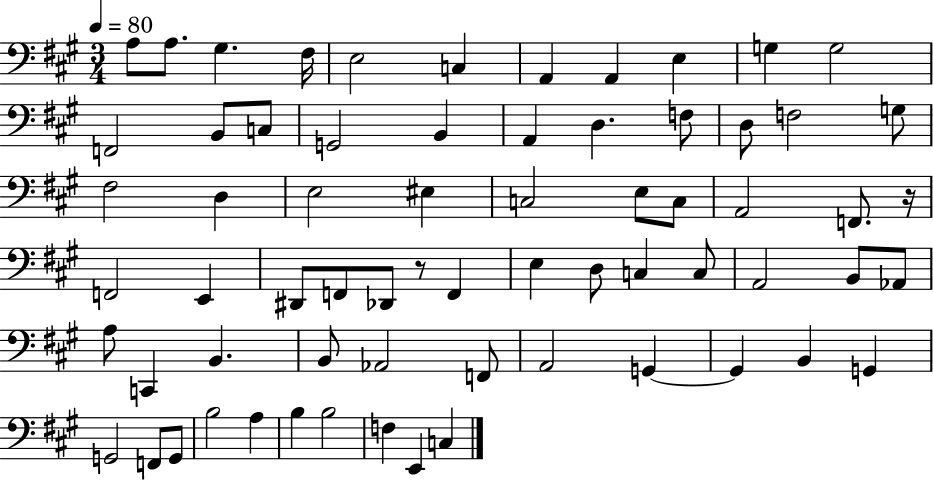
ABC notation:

X:1
T:
M:3/4
L:1/8
Q:1/4=80
K:A clef=bass
A, A,3/2 G,3 F,/2 | E,4 =C,2 | A,,2 A,,2 E,2 | =G,2 =G,4 |
=F,,4 B,, =C, | =G,,4 B,,2 | A,,2 D,3 =F, | D, =F,4 =G, |
F,4 D,2 | E,4 ^E,2 | =C,4 E, =C, | A,,4 =F,,3/2 z/2 |
=F,,4 E,,2 | ^D,, =F,, _D,, z =F,,2 | E,2 D, =C,2 =C, | A,,4 B,, _A,, |
A, =C,,2 B,,3 | B,, _A,,4 =F,, | A,,4 =G,,2- | =G,,2 B,,2 =G,,2 |
=G,,4 =F,, =G,, | B,4 A,2 | B,2 B,4 | =F,2 E,,2 =C,2 |]